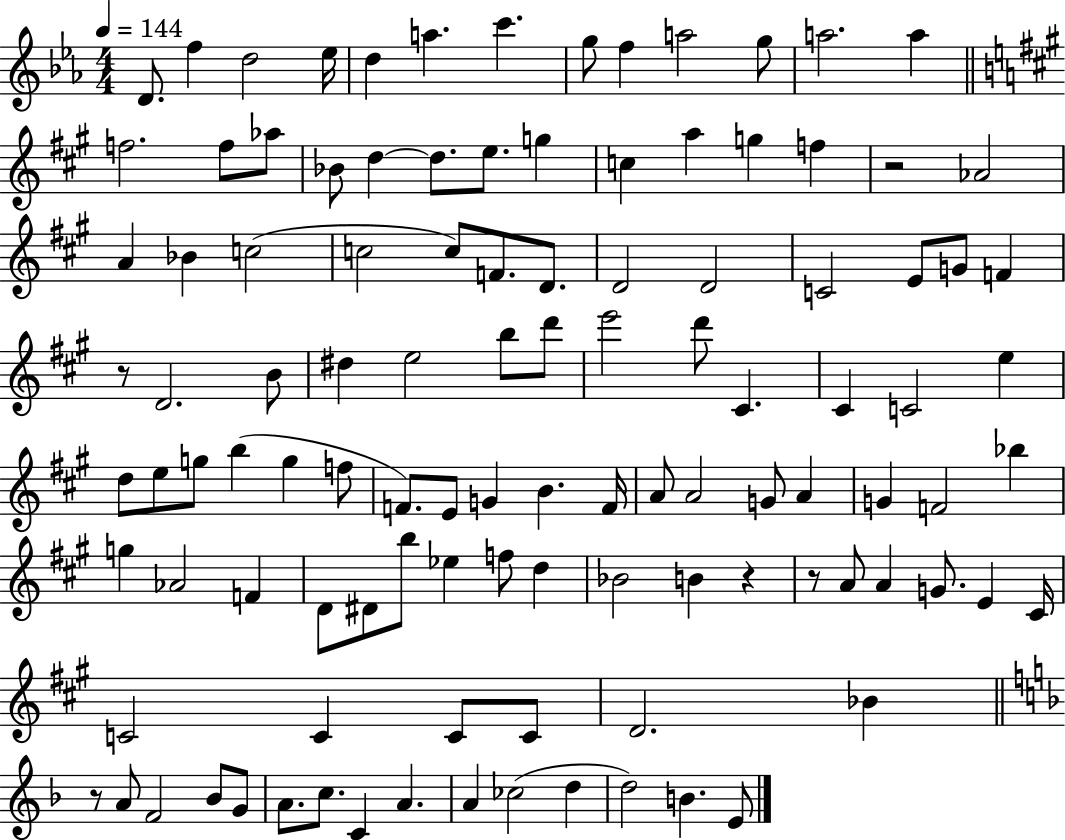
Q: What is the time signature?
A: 4/4